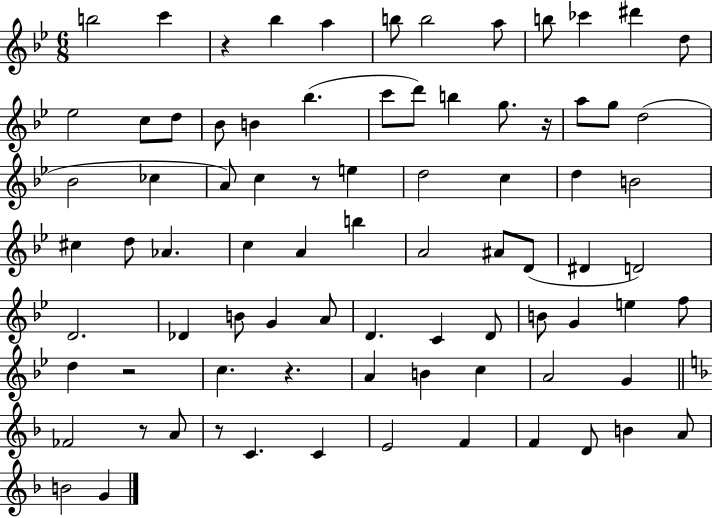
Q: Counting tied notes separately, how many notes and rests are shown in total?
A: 82